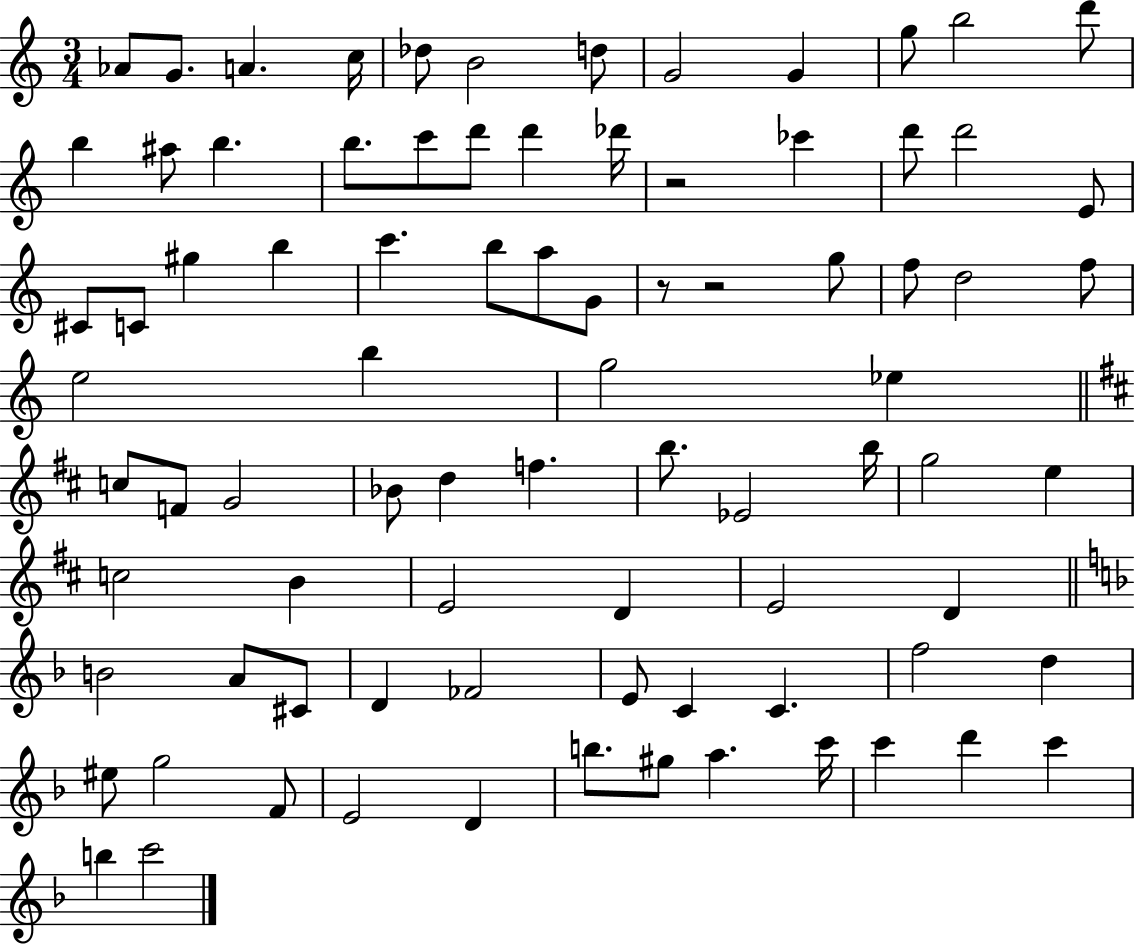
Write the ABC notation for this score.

X:1
T:
M:3/4
L:1/8
K:C
_A G3/2 =A3 c/2 | _d B4 =d | G4 G2 | g b4 d' |
b2 ^a b3 | b3/2 c' d' d'2 _d'/2 | z4 _c'2 | d' d'4 E |
^C =C ^g2 b2 | c'3 b a G | z z4 g | f d4 f |
e4 b2 | g4 _e2 ||
K:D
=c =F G4 | _B d2 =f3 | b3/2 _E4 b/2 | g4 e2 |
=c4 B2 | E4 D2 | E4 D2 ||
K:F
=B4 A ^C | D2 _F4 | E C2 C3 | f4 d2 |
^e g4 F | E4 D2 | =b3/2 ^g a3 c'/2 | c'2 d'2 c'2 |
=b2 c'4 |]